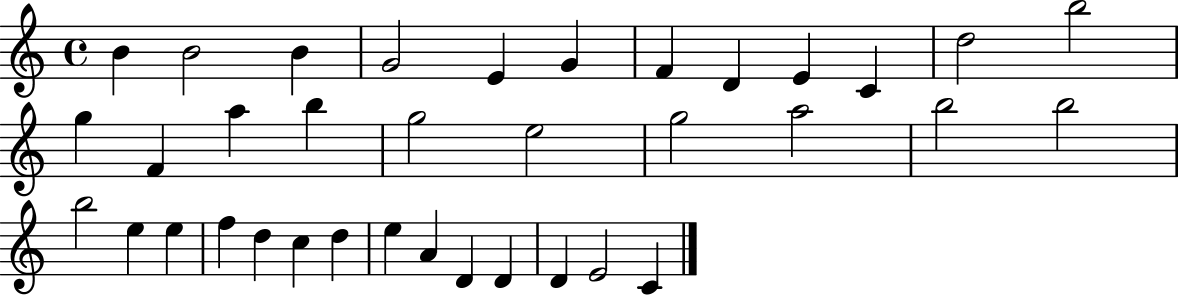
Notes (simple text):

B4/q B4/h B4/q G4/h E4/q G4/q F4/q D4/q E4/q C4/q D5/h B5/h G5/q F4/q A5/q B5/q G5/h E5/h G5/h A5/h B5/h B5/h B5/h E5/q E5/q F5/q D5/q C5/q D5/q E5/q A4/q D4/q D4/q D4/q E4/h C4/q